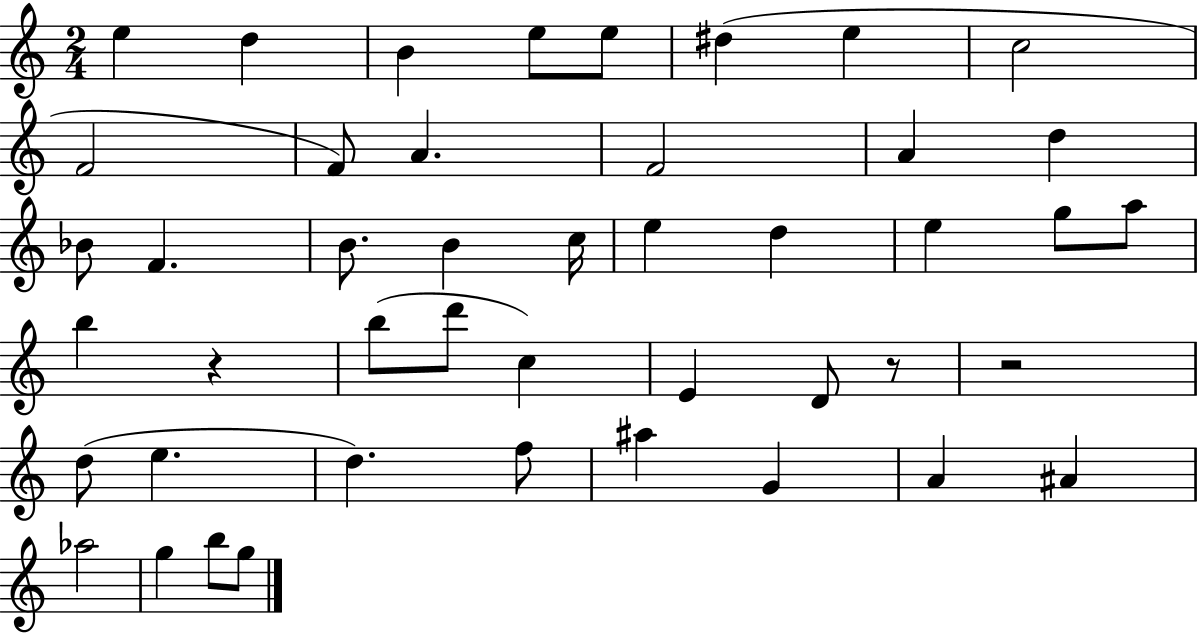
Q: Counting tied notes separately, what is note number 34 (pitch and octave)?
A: F5